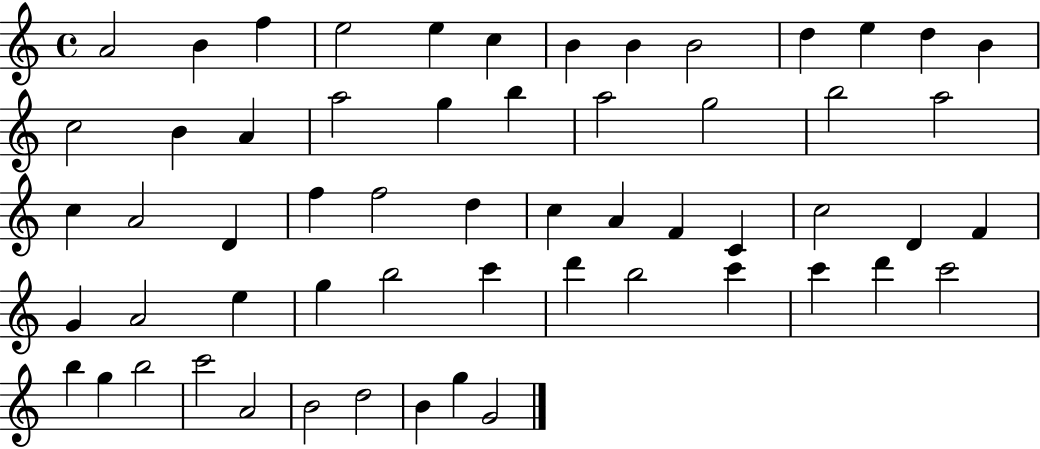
X:1
T:
M:C
L:1/8
K:C
A4 B2 f2 | e4 e2 c2 | B2 B2 B4 | d2 e2 d2 B2 |
c4 B2 A2 | a4 g2 b2 | a4 g4 | b4 a4 |
c2 A4 D2 | f2 f4 d2 | c2 A2 F2 C2 | c4 D2 F2 |
G2 A4 e2 | g2 b4 c'2 | d'2 b4 c'2 | c'2 d'2 c'4 |
b2 g2 b4 | c'4 A4 | B4 d4 | B2 g2 G4 |]